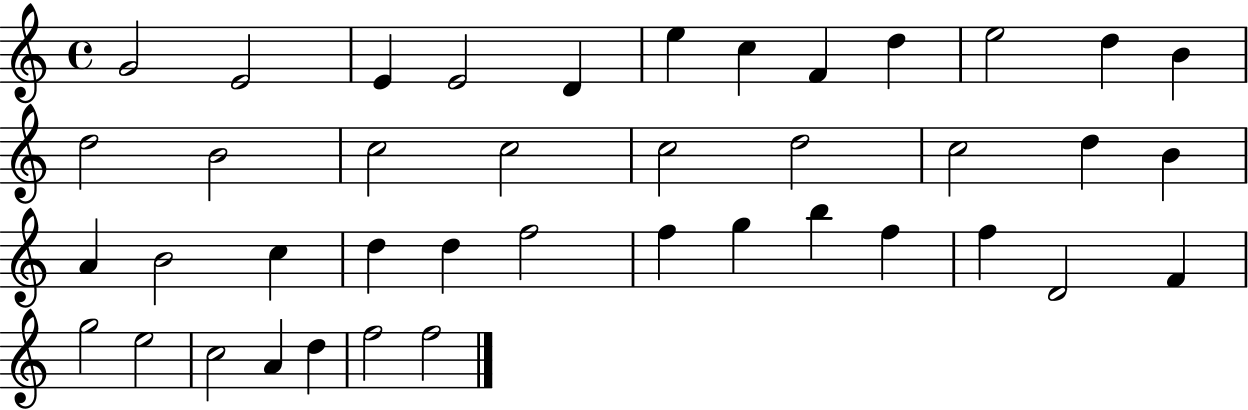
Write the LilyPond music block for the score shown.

{
  \clef treble
  \time 4/4
  \defaultTimeSignature
  \key c \major
  g'2 e'2 | e'4 e'2 d'4 | e''4 c''4 f'4 d''4 | e''2 d''4 b'4 | \break d''2 b'2 | c''2 c''2 | c''2 d''2 | c''2 d''4 b'4 | \break a'4 b'2 c''4 | d''4 d''4 f''2 | f''4 g''4 b''4 f''4 | f''4 d'2 f'4 | \break g''2 e''2 | c''2 a'4 d''4 | f''2 f''2 | \bar "|."
}